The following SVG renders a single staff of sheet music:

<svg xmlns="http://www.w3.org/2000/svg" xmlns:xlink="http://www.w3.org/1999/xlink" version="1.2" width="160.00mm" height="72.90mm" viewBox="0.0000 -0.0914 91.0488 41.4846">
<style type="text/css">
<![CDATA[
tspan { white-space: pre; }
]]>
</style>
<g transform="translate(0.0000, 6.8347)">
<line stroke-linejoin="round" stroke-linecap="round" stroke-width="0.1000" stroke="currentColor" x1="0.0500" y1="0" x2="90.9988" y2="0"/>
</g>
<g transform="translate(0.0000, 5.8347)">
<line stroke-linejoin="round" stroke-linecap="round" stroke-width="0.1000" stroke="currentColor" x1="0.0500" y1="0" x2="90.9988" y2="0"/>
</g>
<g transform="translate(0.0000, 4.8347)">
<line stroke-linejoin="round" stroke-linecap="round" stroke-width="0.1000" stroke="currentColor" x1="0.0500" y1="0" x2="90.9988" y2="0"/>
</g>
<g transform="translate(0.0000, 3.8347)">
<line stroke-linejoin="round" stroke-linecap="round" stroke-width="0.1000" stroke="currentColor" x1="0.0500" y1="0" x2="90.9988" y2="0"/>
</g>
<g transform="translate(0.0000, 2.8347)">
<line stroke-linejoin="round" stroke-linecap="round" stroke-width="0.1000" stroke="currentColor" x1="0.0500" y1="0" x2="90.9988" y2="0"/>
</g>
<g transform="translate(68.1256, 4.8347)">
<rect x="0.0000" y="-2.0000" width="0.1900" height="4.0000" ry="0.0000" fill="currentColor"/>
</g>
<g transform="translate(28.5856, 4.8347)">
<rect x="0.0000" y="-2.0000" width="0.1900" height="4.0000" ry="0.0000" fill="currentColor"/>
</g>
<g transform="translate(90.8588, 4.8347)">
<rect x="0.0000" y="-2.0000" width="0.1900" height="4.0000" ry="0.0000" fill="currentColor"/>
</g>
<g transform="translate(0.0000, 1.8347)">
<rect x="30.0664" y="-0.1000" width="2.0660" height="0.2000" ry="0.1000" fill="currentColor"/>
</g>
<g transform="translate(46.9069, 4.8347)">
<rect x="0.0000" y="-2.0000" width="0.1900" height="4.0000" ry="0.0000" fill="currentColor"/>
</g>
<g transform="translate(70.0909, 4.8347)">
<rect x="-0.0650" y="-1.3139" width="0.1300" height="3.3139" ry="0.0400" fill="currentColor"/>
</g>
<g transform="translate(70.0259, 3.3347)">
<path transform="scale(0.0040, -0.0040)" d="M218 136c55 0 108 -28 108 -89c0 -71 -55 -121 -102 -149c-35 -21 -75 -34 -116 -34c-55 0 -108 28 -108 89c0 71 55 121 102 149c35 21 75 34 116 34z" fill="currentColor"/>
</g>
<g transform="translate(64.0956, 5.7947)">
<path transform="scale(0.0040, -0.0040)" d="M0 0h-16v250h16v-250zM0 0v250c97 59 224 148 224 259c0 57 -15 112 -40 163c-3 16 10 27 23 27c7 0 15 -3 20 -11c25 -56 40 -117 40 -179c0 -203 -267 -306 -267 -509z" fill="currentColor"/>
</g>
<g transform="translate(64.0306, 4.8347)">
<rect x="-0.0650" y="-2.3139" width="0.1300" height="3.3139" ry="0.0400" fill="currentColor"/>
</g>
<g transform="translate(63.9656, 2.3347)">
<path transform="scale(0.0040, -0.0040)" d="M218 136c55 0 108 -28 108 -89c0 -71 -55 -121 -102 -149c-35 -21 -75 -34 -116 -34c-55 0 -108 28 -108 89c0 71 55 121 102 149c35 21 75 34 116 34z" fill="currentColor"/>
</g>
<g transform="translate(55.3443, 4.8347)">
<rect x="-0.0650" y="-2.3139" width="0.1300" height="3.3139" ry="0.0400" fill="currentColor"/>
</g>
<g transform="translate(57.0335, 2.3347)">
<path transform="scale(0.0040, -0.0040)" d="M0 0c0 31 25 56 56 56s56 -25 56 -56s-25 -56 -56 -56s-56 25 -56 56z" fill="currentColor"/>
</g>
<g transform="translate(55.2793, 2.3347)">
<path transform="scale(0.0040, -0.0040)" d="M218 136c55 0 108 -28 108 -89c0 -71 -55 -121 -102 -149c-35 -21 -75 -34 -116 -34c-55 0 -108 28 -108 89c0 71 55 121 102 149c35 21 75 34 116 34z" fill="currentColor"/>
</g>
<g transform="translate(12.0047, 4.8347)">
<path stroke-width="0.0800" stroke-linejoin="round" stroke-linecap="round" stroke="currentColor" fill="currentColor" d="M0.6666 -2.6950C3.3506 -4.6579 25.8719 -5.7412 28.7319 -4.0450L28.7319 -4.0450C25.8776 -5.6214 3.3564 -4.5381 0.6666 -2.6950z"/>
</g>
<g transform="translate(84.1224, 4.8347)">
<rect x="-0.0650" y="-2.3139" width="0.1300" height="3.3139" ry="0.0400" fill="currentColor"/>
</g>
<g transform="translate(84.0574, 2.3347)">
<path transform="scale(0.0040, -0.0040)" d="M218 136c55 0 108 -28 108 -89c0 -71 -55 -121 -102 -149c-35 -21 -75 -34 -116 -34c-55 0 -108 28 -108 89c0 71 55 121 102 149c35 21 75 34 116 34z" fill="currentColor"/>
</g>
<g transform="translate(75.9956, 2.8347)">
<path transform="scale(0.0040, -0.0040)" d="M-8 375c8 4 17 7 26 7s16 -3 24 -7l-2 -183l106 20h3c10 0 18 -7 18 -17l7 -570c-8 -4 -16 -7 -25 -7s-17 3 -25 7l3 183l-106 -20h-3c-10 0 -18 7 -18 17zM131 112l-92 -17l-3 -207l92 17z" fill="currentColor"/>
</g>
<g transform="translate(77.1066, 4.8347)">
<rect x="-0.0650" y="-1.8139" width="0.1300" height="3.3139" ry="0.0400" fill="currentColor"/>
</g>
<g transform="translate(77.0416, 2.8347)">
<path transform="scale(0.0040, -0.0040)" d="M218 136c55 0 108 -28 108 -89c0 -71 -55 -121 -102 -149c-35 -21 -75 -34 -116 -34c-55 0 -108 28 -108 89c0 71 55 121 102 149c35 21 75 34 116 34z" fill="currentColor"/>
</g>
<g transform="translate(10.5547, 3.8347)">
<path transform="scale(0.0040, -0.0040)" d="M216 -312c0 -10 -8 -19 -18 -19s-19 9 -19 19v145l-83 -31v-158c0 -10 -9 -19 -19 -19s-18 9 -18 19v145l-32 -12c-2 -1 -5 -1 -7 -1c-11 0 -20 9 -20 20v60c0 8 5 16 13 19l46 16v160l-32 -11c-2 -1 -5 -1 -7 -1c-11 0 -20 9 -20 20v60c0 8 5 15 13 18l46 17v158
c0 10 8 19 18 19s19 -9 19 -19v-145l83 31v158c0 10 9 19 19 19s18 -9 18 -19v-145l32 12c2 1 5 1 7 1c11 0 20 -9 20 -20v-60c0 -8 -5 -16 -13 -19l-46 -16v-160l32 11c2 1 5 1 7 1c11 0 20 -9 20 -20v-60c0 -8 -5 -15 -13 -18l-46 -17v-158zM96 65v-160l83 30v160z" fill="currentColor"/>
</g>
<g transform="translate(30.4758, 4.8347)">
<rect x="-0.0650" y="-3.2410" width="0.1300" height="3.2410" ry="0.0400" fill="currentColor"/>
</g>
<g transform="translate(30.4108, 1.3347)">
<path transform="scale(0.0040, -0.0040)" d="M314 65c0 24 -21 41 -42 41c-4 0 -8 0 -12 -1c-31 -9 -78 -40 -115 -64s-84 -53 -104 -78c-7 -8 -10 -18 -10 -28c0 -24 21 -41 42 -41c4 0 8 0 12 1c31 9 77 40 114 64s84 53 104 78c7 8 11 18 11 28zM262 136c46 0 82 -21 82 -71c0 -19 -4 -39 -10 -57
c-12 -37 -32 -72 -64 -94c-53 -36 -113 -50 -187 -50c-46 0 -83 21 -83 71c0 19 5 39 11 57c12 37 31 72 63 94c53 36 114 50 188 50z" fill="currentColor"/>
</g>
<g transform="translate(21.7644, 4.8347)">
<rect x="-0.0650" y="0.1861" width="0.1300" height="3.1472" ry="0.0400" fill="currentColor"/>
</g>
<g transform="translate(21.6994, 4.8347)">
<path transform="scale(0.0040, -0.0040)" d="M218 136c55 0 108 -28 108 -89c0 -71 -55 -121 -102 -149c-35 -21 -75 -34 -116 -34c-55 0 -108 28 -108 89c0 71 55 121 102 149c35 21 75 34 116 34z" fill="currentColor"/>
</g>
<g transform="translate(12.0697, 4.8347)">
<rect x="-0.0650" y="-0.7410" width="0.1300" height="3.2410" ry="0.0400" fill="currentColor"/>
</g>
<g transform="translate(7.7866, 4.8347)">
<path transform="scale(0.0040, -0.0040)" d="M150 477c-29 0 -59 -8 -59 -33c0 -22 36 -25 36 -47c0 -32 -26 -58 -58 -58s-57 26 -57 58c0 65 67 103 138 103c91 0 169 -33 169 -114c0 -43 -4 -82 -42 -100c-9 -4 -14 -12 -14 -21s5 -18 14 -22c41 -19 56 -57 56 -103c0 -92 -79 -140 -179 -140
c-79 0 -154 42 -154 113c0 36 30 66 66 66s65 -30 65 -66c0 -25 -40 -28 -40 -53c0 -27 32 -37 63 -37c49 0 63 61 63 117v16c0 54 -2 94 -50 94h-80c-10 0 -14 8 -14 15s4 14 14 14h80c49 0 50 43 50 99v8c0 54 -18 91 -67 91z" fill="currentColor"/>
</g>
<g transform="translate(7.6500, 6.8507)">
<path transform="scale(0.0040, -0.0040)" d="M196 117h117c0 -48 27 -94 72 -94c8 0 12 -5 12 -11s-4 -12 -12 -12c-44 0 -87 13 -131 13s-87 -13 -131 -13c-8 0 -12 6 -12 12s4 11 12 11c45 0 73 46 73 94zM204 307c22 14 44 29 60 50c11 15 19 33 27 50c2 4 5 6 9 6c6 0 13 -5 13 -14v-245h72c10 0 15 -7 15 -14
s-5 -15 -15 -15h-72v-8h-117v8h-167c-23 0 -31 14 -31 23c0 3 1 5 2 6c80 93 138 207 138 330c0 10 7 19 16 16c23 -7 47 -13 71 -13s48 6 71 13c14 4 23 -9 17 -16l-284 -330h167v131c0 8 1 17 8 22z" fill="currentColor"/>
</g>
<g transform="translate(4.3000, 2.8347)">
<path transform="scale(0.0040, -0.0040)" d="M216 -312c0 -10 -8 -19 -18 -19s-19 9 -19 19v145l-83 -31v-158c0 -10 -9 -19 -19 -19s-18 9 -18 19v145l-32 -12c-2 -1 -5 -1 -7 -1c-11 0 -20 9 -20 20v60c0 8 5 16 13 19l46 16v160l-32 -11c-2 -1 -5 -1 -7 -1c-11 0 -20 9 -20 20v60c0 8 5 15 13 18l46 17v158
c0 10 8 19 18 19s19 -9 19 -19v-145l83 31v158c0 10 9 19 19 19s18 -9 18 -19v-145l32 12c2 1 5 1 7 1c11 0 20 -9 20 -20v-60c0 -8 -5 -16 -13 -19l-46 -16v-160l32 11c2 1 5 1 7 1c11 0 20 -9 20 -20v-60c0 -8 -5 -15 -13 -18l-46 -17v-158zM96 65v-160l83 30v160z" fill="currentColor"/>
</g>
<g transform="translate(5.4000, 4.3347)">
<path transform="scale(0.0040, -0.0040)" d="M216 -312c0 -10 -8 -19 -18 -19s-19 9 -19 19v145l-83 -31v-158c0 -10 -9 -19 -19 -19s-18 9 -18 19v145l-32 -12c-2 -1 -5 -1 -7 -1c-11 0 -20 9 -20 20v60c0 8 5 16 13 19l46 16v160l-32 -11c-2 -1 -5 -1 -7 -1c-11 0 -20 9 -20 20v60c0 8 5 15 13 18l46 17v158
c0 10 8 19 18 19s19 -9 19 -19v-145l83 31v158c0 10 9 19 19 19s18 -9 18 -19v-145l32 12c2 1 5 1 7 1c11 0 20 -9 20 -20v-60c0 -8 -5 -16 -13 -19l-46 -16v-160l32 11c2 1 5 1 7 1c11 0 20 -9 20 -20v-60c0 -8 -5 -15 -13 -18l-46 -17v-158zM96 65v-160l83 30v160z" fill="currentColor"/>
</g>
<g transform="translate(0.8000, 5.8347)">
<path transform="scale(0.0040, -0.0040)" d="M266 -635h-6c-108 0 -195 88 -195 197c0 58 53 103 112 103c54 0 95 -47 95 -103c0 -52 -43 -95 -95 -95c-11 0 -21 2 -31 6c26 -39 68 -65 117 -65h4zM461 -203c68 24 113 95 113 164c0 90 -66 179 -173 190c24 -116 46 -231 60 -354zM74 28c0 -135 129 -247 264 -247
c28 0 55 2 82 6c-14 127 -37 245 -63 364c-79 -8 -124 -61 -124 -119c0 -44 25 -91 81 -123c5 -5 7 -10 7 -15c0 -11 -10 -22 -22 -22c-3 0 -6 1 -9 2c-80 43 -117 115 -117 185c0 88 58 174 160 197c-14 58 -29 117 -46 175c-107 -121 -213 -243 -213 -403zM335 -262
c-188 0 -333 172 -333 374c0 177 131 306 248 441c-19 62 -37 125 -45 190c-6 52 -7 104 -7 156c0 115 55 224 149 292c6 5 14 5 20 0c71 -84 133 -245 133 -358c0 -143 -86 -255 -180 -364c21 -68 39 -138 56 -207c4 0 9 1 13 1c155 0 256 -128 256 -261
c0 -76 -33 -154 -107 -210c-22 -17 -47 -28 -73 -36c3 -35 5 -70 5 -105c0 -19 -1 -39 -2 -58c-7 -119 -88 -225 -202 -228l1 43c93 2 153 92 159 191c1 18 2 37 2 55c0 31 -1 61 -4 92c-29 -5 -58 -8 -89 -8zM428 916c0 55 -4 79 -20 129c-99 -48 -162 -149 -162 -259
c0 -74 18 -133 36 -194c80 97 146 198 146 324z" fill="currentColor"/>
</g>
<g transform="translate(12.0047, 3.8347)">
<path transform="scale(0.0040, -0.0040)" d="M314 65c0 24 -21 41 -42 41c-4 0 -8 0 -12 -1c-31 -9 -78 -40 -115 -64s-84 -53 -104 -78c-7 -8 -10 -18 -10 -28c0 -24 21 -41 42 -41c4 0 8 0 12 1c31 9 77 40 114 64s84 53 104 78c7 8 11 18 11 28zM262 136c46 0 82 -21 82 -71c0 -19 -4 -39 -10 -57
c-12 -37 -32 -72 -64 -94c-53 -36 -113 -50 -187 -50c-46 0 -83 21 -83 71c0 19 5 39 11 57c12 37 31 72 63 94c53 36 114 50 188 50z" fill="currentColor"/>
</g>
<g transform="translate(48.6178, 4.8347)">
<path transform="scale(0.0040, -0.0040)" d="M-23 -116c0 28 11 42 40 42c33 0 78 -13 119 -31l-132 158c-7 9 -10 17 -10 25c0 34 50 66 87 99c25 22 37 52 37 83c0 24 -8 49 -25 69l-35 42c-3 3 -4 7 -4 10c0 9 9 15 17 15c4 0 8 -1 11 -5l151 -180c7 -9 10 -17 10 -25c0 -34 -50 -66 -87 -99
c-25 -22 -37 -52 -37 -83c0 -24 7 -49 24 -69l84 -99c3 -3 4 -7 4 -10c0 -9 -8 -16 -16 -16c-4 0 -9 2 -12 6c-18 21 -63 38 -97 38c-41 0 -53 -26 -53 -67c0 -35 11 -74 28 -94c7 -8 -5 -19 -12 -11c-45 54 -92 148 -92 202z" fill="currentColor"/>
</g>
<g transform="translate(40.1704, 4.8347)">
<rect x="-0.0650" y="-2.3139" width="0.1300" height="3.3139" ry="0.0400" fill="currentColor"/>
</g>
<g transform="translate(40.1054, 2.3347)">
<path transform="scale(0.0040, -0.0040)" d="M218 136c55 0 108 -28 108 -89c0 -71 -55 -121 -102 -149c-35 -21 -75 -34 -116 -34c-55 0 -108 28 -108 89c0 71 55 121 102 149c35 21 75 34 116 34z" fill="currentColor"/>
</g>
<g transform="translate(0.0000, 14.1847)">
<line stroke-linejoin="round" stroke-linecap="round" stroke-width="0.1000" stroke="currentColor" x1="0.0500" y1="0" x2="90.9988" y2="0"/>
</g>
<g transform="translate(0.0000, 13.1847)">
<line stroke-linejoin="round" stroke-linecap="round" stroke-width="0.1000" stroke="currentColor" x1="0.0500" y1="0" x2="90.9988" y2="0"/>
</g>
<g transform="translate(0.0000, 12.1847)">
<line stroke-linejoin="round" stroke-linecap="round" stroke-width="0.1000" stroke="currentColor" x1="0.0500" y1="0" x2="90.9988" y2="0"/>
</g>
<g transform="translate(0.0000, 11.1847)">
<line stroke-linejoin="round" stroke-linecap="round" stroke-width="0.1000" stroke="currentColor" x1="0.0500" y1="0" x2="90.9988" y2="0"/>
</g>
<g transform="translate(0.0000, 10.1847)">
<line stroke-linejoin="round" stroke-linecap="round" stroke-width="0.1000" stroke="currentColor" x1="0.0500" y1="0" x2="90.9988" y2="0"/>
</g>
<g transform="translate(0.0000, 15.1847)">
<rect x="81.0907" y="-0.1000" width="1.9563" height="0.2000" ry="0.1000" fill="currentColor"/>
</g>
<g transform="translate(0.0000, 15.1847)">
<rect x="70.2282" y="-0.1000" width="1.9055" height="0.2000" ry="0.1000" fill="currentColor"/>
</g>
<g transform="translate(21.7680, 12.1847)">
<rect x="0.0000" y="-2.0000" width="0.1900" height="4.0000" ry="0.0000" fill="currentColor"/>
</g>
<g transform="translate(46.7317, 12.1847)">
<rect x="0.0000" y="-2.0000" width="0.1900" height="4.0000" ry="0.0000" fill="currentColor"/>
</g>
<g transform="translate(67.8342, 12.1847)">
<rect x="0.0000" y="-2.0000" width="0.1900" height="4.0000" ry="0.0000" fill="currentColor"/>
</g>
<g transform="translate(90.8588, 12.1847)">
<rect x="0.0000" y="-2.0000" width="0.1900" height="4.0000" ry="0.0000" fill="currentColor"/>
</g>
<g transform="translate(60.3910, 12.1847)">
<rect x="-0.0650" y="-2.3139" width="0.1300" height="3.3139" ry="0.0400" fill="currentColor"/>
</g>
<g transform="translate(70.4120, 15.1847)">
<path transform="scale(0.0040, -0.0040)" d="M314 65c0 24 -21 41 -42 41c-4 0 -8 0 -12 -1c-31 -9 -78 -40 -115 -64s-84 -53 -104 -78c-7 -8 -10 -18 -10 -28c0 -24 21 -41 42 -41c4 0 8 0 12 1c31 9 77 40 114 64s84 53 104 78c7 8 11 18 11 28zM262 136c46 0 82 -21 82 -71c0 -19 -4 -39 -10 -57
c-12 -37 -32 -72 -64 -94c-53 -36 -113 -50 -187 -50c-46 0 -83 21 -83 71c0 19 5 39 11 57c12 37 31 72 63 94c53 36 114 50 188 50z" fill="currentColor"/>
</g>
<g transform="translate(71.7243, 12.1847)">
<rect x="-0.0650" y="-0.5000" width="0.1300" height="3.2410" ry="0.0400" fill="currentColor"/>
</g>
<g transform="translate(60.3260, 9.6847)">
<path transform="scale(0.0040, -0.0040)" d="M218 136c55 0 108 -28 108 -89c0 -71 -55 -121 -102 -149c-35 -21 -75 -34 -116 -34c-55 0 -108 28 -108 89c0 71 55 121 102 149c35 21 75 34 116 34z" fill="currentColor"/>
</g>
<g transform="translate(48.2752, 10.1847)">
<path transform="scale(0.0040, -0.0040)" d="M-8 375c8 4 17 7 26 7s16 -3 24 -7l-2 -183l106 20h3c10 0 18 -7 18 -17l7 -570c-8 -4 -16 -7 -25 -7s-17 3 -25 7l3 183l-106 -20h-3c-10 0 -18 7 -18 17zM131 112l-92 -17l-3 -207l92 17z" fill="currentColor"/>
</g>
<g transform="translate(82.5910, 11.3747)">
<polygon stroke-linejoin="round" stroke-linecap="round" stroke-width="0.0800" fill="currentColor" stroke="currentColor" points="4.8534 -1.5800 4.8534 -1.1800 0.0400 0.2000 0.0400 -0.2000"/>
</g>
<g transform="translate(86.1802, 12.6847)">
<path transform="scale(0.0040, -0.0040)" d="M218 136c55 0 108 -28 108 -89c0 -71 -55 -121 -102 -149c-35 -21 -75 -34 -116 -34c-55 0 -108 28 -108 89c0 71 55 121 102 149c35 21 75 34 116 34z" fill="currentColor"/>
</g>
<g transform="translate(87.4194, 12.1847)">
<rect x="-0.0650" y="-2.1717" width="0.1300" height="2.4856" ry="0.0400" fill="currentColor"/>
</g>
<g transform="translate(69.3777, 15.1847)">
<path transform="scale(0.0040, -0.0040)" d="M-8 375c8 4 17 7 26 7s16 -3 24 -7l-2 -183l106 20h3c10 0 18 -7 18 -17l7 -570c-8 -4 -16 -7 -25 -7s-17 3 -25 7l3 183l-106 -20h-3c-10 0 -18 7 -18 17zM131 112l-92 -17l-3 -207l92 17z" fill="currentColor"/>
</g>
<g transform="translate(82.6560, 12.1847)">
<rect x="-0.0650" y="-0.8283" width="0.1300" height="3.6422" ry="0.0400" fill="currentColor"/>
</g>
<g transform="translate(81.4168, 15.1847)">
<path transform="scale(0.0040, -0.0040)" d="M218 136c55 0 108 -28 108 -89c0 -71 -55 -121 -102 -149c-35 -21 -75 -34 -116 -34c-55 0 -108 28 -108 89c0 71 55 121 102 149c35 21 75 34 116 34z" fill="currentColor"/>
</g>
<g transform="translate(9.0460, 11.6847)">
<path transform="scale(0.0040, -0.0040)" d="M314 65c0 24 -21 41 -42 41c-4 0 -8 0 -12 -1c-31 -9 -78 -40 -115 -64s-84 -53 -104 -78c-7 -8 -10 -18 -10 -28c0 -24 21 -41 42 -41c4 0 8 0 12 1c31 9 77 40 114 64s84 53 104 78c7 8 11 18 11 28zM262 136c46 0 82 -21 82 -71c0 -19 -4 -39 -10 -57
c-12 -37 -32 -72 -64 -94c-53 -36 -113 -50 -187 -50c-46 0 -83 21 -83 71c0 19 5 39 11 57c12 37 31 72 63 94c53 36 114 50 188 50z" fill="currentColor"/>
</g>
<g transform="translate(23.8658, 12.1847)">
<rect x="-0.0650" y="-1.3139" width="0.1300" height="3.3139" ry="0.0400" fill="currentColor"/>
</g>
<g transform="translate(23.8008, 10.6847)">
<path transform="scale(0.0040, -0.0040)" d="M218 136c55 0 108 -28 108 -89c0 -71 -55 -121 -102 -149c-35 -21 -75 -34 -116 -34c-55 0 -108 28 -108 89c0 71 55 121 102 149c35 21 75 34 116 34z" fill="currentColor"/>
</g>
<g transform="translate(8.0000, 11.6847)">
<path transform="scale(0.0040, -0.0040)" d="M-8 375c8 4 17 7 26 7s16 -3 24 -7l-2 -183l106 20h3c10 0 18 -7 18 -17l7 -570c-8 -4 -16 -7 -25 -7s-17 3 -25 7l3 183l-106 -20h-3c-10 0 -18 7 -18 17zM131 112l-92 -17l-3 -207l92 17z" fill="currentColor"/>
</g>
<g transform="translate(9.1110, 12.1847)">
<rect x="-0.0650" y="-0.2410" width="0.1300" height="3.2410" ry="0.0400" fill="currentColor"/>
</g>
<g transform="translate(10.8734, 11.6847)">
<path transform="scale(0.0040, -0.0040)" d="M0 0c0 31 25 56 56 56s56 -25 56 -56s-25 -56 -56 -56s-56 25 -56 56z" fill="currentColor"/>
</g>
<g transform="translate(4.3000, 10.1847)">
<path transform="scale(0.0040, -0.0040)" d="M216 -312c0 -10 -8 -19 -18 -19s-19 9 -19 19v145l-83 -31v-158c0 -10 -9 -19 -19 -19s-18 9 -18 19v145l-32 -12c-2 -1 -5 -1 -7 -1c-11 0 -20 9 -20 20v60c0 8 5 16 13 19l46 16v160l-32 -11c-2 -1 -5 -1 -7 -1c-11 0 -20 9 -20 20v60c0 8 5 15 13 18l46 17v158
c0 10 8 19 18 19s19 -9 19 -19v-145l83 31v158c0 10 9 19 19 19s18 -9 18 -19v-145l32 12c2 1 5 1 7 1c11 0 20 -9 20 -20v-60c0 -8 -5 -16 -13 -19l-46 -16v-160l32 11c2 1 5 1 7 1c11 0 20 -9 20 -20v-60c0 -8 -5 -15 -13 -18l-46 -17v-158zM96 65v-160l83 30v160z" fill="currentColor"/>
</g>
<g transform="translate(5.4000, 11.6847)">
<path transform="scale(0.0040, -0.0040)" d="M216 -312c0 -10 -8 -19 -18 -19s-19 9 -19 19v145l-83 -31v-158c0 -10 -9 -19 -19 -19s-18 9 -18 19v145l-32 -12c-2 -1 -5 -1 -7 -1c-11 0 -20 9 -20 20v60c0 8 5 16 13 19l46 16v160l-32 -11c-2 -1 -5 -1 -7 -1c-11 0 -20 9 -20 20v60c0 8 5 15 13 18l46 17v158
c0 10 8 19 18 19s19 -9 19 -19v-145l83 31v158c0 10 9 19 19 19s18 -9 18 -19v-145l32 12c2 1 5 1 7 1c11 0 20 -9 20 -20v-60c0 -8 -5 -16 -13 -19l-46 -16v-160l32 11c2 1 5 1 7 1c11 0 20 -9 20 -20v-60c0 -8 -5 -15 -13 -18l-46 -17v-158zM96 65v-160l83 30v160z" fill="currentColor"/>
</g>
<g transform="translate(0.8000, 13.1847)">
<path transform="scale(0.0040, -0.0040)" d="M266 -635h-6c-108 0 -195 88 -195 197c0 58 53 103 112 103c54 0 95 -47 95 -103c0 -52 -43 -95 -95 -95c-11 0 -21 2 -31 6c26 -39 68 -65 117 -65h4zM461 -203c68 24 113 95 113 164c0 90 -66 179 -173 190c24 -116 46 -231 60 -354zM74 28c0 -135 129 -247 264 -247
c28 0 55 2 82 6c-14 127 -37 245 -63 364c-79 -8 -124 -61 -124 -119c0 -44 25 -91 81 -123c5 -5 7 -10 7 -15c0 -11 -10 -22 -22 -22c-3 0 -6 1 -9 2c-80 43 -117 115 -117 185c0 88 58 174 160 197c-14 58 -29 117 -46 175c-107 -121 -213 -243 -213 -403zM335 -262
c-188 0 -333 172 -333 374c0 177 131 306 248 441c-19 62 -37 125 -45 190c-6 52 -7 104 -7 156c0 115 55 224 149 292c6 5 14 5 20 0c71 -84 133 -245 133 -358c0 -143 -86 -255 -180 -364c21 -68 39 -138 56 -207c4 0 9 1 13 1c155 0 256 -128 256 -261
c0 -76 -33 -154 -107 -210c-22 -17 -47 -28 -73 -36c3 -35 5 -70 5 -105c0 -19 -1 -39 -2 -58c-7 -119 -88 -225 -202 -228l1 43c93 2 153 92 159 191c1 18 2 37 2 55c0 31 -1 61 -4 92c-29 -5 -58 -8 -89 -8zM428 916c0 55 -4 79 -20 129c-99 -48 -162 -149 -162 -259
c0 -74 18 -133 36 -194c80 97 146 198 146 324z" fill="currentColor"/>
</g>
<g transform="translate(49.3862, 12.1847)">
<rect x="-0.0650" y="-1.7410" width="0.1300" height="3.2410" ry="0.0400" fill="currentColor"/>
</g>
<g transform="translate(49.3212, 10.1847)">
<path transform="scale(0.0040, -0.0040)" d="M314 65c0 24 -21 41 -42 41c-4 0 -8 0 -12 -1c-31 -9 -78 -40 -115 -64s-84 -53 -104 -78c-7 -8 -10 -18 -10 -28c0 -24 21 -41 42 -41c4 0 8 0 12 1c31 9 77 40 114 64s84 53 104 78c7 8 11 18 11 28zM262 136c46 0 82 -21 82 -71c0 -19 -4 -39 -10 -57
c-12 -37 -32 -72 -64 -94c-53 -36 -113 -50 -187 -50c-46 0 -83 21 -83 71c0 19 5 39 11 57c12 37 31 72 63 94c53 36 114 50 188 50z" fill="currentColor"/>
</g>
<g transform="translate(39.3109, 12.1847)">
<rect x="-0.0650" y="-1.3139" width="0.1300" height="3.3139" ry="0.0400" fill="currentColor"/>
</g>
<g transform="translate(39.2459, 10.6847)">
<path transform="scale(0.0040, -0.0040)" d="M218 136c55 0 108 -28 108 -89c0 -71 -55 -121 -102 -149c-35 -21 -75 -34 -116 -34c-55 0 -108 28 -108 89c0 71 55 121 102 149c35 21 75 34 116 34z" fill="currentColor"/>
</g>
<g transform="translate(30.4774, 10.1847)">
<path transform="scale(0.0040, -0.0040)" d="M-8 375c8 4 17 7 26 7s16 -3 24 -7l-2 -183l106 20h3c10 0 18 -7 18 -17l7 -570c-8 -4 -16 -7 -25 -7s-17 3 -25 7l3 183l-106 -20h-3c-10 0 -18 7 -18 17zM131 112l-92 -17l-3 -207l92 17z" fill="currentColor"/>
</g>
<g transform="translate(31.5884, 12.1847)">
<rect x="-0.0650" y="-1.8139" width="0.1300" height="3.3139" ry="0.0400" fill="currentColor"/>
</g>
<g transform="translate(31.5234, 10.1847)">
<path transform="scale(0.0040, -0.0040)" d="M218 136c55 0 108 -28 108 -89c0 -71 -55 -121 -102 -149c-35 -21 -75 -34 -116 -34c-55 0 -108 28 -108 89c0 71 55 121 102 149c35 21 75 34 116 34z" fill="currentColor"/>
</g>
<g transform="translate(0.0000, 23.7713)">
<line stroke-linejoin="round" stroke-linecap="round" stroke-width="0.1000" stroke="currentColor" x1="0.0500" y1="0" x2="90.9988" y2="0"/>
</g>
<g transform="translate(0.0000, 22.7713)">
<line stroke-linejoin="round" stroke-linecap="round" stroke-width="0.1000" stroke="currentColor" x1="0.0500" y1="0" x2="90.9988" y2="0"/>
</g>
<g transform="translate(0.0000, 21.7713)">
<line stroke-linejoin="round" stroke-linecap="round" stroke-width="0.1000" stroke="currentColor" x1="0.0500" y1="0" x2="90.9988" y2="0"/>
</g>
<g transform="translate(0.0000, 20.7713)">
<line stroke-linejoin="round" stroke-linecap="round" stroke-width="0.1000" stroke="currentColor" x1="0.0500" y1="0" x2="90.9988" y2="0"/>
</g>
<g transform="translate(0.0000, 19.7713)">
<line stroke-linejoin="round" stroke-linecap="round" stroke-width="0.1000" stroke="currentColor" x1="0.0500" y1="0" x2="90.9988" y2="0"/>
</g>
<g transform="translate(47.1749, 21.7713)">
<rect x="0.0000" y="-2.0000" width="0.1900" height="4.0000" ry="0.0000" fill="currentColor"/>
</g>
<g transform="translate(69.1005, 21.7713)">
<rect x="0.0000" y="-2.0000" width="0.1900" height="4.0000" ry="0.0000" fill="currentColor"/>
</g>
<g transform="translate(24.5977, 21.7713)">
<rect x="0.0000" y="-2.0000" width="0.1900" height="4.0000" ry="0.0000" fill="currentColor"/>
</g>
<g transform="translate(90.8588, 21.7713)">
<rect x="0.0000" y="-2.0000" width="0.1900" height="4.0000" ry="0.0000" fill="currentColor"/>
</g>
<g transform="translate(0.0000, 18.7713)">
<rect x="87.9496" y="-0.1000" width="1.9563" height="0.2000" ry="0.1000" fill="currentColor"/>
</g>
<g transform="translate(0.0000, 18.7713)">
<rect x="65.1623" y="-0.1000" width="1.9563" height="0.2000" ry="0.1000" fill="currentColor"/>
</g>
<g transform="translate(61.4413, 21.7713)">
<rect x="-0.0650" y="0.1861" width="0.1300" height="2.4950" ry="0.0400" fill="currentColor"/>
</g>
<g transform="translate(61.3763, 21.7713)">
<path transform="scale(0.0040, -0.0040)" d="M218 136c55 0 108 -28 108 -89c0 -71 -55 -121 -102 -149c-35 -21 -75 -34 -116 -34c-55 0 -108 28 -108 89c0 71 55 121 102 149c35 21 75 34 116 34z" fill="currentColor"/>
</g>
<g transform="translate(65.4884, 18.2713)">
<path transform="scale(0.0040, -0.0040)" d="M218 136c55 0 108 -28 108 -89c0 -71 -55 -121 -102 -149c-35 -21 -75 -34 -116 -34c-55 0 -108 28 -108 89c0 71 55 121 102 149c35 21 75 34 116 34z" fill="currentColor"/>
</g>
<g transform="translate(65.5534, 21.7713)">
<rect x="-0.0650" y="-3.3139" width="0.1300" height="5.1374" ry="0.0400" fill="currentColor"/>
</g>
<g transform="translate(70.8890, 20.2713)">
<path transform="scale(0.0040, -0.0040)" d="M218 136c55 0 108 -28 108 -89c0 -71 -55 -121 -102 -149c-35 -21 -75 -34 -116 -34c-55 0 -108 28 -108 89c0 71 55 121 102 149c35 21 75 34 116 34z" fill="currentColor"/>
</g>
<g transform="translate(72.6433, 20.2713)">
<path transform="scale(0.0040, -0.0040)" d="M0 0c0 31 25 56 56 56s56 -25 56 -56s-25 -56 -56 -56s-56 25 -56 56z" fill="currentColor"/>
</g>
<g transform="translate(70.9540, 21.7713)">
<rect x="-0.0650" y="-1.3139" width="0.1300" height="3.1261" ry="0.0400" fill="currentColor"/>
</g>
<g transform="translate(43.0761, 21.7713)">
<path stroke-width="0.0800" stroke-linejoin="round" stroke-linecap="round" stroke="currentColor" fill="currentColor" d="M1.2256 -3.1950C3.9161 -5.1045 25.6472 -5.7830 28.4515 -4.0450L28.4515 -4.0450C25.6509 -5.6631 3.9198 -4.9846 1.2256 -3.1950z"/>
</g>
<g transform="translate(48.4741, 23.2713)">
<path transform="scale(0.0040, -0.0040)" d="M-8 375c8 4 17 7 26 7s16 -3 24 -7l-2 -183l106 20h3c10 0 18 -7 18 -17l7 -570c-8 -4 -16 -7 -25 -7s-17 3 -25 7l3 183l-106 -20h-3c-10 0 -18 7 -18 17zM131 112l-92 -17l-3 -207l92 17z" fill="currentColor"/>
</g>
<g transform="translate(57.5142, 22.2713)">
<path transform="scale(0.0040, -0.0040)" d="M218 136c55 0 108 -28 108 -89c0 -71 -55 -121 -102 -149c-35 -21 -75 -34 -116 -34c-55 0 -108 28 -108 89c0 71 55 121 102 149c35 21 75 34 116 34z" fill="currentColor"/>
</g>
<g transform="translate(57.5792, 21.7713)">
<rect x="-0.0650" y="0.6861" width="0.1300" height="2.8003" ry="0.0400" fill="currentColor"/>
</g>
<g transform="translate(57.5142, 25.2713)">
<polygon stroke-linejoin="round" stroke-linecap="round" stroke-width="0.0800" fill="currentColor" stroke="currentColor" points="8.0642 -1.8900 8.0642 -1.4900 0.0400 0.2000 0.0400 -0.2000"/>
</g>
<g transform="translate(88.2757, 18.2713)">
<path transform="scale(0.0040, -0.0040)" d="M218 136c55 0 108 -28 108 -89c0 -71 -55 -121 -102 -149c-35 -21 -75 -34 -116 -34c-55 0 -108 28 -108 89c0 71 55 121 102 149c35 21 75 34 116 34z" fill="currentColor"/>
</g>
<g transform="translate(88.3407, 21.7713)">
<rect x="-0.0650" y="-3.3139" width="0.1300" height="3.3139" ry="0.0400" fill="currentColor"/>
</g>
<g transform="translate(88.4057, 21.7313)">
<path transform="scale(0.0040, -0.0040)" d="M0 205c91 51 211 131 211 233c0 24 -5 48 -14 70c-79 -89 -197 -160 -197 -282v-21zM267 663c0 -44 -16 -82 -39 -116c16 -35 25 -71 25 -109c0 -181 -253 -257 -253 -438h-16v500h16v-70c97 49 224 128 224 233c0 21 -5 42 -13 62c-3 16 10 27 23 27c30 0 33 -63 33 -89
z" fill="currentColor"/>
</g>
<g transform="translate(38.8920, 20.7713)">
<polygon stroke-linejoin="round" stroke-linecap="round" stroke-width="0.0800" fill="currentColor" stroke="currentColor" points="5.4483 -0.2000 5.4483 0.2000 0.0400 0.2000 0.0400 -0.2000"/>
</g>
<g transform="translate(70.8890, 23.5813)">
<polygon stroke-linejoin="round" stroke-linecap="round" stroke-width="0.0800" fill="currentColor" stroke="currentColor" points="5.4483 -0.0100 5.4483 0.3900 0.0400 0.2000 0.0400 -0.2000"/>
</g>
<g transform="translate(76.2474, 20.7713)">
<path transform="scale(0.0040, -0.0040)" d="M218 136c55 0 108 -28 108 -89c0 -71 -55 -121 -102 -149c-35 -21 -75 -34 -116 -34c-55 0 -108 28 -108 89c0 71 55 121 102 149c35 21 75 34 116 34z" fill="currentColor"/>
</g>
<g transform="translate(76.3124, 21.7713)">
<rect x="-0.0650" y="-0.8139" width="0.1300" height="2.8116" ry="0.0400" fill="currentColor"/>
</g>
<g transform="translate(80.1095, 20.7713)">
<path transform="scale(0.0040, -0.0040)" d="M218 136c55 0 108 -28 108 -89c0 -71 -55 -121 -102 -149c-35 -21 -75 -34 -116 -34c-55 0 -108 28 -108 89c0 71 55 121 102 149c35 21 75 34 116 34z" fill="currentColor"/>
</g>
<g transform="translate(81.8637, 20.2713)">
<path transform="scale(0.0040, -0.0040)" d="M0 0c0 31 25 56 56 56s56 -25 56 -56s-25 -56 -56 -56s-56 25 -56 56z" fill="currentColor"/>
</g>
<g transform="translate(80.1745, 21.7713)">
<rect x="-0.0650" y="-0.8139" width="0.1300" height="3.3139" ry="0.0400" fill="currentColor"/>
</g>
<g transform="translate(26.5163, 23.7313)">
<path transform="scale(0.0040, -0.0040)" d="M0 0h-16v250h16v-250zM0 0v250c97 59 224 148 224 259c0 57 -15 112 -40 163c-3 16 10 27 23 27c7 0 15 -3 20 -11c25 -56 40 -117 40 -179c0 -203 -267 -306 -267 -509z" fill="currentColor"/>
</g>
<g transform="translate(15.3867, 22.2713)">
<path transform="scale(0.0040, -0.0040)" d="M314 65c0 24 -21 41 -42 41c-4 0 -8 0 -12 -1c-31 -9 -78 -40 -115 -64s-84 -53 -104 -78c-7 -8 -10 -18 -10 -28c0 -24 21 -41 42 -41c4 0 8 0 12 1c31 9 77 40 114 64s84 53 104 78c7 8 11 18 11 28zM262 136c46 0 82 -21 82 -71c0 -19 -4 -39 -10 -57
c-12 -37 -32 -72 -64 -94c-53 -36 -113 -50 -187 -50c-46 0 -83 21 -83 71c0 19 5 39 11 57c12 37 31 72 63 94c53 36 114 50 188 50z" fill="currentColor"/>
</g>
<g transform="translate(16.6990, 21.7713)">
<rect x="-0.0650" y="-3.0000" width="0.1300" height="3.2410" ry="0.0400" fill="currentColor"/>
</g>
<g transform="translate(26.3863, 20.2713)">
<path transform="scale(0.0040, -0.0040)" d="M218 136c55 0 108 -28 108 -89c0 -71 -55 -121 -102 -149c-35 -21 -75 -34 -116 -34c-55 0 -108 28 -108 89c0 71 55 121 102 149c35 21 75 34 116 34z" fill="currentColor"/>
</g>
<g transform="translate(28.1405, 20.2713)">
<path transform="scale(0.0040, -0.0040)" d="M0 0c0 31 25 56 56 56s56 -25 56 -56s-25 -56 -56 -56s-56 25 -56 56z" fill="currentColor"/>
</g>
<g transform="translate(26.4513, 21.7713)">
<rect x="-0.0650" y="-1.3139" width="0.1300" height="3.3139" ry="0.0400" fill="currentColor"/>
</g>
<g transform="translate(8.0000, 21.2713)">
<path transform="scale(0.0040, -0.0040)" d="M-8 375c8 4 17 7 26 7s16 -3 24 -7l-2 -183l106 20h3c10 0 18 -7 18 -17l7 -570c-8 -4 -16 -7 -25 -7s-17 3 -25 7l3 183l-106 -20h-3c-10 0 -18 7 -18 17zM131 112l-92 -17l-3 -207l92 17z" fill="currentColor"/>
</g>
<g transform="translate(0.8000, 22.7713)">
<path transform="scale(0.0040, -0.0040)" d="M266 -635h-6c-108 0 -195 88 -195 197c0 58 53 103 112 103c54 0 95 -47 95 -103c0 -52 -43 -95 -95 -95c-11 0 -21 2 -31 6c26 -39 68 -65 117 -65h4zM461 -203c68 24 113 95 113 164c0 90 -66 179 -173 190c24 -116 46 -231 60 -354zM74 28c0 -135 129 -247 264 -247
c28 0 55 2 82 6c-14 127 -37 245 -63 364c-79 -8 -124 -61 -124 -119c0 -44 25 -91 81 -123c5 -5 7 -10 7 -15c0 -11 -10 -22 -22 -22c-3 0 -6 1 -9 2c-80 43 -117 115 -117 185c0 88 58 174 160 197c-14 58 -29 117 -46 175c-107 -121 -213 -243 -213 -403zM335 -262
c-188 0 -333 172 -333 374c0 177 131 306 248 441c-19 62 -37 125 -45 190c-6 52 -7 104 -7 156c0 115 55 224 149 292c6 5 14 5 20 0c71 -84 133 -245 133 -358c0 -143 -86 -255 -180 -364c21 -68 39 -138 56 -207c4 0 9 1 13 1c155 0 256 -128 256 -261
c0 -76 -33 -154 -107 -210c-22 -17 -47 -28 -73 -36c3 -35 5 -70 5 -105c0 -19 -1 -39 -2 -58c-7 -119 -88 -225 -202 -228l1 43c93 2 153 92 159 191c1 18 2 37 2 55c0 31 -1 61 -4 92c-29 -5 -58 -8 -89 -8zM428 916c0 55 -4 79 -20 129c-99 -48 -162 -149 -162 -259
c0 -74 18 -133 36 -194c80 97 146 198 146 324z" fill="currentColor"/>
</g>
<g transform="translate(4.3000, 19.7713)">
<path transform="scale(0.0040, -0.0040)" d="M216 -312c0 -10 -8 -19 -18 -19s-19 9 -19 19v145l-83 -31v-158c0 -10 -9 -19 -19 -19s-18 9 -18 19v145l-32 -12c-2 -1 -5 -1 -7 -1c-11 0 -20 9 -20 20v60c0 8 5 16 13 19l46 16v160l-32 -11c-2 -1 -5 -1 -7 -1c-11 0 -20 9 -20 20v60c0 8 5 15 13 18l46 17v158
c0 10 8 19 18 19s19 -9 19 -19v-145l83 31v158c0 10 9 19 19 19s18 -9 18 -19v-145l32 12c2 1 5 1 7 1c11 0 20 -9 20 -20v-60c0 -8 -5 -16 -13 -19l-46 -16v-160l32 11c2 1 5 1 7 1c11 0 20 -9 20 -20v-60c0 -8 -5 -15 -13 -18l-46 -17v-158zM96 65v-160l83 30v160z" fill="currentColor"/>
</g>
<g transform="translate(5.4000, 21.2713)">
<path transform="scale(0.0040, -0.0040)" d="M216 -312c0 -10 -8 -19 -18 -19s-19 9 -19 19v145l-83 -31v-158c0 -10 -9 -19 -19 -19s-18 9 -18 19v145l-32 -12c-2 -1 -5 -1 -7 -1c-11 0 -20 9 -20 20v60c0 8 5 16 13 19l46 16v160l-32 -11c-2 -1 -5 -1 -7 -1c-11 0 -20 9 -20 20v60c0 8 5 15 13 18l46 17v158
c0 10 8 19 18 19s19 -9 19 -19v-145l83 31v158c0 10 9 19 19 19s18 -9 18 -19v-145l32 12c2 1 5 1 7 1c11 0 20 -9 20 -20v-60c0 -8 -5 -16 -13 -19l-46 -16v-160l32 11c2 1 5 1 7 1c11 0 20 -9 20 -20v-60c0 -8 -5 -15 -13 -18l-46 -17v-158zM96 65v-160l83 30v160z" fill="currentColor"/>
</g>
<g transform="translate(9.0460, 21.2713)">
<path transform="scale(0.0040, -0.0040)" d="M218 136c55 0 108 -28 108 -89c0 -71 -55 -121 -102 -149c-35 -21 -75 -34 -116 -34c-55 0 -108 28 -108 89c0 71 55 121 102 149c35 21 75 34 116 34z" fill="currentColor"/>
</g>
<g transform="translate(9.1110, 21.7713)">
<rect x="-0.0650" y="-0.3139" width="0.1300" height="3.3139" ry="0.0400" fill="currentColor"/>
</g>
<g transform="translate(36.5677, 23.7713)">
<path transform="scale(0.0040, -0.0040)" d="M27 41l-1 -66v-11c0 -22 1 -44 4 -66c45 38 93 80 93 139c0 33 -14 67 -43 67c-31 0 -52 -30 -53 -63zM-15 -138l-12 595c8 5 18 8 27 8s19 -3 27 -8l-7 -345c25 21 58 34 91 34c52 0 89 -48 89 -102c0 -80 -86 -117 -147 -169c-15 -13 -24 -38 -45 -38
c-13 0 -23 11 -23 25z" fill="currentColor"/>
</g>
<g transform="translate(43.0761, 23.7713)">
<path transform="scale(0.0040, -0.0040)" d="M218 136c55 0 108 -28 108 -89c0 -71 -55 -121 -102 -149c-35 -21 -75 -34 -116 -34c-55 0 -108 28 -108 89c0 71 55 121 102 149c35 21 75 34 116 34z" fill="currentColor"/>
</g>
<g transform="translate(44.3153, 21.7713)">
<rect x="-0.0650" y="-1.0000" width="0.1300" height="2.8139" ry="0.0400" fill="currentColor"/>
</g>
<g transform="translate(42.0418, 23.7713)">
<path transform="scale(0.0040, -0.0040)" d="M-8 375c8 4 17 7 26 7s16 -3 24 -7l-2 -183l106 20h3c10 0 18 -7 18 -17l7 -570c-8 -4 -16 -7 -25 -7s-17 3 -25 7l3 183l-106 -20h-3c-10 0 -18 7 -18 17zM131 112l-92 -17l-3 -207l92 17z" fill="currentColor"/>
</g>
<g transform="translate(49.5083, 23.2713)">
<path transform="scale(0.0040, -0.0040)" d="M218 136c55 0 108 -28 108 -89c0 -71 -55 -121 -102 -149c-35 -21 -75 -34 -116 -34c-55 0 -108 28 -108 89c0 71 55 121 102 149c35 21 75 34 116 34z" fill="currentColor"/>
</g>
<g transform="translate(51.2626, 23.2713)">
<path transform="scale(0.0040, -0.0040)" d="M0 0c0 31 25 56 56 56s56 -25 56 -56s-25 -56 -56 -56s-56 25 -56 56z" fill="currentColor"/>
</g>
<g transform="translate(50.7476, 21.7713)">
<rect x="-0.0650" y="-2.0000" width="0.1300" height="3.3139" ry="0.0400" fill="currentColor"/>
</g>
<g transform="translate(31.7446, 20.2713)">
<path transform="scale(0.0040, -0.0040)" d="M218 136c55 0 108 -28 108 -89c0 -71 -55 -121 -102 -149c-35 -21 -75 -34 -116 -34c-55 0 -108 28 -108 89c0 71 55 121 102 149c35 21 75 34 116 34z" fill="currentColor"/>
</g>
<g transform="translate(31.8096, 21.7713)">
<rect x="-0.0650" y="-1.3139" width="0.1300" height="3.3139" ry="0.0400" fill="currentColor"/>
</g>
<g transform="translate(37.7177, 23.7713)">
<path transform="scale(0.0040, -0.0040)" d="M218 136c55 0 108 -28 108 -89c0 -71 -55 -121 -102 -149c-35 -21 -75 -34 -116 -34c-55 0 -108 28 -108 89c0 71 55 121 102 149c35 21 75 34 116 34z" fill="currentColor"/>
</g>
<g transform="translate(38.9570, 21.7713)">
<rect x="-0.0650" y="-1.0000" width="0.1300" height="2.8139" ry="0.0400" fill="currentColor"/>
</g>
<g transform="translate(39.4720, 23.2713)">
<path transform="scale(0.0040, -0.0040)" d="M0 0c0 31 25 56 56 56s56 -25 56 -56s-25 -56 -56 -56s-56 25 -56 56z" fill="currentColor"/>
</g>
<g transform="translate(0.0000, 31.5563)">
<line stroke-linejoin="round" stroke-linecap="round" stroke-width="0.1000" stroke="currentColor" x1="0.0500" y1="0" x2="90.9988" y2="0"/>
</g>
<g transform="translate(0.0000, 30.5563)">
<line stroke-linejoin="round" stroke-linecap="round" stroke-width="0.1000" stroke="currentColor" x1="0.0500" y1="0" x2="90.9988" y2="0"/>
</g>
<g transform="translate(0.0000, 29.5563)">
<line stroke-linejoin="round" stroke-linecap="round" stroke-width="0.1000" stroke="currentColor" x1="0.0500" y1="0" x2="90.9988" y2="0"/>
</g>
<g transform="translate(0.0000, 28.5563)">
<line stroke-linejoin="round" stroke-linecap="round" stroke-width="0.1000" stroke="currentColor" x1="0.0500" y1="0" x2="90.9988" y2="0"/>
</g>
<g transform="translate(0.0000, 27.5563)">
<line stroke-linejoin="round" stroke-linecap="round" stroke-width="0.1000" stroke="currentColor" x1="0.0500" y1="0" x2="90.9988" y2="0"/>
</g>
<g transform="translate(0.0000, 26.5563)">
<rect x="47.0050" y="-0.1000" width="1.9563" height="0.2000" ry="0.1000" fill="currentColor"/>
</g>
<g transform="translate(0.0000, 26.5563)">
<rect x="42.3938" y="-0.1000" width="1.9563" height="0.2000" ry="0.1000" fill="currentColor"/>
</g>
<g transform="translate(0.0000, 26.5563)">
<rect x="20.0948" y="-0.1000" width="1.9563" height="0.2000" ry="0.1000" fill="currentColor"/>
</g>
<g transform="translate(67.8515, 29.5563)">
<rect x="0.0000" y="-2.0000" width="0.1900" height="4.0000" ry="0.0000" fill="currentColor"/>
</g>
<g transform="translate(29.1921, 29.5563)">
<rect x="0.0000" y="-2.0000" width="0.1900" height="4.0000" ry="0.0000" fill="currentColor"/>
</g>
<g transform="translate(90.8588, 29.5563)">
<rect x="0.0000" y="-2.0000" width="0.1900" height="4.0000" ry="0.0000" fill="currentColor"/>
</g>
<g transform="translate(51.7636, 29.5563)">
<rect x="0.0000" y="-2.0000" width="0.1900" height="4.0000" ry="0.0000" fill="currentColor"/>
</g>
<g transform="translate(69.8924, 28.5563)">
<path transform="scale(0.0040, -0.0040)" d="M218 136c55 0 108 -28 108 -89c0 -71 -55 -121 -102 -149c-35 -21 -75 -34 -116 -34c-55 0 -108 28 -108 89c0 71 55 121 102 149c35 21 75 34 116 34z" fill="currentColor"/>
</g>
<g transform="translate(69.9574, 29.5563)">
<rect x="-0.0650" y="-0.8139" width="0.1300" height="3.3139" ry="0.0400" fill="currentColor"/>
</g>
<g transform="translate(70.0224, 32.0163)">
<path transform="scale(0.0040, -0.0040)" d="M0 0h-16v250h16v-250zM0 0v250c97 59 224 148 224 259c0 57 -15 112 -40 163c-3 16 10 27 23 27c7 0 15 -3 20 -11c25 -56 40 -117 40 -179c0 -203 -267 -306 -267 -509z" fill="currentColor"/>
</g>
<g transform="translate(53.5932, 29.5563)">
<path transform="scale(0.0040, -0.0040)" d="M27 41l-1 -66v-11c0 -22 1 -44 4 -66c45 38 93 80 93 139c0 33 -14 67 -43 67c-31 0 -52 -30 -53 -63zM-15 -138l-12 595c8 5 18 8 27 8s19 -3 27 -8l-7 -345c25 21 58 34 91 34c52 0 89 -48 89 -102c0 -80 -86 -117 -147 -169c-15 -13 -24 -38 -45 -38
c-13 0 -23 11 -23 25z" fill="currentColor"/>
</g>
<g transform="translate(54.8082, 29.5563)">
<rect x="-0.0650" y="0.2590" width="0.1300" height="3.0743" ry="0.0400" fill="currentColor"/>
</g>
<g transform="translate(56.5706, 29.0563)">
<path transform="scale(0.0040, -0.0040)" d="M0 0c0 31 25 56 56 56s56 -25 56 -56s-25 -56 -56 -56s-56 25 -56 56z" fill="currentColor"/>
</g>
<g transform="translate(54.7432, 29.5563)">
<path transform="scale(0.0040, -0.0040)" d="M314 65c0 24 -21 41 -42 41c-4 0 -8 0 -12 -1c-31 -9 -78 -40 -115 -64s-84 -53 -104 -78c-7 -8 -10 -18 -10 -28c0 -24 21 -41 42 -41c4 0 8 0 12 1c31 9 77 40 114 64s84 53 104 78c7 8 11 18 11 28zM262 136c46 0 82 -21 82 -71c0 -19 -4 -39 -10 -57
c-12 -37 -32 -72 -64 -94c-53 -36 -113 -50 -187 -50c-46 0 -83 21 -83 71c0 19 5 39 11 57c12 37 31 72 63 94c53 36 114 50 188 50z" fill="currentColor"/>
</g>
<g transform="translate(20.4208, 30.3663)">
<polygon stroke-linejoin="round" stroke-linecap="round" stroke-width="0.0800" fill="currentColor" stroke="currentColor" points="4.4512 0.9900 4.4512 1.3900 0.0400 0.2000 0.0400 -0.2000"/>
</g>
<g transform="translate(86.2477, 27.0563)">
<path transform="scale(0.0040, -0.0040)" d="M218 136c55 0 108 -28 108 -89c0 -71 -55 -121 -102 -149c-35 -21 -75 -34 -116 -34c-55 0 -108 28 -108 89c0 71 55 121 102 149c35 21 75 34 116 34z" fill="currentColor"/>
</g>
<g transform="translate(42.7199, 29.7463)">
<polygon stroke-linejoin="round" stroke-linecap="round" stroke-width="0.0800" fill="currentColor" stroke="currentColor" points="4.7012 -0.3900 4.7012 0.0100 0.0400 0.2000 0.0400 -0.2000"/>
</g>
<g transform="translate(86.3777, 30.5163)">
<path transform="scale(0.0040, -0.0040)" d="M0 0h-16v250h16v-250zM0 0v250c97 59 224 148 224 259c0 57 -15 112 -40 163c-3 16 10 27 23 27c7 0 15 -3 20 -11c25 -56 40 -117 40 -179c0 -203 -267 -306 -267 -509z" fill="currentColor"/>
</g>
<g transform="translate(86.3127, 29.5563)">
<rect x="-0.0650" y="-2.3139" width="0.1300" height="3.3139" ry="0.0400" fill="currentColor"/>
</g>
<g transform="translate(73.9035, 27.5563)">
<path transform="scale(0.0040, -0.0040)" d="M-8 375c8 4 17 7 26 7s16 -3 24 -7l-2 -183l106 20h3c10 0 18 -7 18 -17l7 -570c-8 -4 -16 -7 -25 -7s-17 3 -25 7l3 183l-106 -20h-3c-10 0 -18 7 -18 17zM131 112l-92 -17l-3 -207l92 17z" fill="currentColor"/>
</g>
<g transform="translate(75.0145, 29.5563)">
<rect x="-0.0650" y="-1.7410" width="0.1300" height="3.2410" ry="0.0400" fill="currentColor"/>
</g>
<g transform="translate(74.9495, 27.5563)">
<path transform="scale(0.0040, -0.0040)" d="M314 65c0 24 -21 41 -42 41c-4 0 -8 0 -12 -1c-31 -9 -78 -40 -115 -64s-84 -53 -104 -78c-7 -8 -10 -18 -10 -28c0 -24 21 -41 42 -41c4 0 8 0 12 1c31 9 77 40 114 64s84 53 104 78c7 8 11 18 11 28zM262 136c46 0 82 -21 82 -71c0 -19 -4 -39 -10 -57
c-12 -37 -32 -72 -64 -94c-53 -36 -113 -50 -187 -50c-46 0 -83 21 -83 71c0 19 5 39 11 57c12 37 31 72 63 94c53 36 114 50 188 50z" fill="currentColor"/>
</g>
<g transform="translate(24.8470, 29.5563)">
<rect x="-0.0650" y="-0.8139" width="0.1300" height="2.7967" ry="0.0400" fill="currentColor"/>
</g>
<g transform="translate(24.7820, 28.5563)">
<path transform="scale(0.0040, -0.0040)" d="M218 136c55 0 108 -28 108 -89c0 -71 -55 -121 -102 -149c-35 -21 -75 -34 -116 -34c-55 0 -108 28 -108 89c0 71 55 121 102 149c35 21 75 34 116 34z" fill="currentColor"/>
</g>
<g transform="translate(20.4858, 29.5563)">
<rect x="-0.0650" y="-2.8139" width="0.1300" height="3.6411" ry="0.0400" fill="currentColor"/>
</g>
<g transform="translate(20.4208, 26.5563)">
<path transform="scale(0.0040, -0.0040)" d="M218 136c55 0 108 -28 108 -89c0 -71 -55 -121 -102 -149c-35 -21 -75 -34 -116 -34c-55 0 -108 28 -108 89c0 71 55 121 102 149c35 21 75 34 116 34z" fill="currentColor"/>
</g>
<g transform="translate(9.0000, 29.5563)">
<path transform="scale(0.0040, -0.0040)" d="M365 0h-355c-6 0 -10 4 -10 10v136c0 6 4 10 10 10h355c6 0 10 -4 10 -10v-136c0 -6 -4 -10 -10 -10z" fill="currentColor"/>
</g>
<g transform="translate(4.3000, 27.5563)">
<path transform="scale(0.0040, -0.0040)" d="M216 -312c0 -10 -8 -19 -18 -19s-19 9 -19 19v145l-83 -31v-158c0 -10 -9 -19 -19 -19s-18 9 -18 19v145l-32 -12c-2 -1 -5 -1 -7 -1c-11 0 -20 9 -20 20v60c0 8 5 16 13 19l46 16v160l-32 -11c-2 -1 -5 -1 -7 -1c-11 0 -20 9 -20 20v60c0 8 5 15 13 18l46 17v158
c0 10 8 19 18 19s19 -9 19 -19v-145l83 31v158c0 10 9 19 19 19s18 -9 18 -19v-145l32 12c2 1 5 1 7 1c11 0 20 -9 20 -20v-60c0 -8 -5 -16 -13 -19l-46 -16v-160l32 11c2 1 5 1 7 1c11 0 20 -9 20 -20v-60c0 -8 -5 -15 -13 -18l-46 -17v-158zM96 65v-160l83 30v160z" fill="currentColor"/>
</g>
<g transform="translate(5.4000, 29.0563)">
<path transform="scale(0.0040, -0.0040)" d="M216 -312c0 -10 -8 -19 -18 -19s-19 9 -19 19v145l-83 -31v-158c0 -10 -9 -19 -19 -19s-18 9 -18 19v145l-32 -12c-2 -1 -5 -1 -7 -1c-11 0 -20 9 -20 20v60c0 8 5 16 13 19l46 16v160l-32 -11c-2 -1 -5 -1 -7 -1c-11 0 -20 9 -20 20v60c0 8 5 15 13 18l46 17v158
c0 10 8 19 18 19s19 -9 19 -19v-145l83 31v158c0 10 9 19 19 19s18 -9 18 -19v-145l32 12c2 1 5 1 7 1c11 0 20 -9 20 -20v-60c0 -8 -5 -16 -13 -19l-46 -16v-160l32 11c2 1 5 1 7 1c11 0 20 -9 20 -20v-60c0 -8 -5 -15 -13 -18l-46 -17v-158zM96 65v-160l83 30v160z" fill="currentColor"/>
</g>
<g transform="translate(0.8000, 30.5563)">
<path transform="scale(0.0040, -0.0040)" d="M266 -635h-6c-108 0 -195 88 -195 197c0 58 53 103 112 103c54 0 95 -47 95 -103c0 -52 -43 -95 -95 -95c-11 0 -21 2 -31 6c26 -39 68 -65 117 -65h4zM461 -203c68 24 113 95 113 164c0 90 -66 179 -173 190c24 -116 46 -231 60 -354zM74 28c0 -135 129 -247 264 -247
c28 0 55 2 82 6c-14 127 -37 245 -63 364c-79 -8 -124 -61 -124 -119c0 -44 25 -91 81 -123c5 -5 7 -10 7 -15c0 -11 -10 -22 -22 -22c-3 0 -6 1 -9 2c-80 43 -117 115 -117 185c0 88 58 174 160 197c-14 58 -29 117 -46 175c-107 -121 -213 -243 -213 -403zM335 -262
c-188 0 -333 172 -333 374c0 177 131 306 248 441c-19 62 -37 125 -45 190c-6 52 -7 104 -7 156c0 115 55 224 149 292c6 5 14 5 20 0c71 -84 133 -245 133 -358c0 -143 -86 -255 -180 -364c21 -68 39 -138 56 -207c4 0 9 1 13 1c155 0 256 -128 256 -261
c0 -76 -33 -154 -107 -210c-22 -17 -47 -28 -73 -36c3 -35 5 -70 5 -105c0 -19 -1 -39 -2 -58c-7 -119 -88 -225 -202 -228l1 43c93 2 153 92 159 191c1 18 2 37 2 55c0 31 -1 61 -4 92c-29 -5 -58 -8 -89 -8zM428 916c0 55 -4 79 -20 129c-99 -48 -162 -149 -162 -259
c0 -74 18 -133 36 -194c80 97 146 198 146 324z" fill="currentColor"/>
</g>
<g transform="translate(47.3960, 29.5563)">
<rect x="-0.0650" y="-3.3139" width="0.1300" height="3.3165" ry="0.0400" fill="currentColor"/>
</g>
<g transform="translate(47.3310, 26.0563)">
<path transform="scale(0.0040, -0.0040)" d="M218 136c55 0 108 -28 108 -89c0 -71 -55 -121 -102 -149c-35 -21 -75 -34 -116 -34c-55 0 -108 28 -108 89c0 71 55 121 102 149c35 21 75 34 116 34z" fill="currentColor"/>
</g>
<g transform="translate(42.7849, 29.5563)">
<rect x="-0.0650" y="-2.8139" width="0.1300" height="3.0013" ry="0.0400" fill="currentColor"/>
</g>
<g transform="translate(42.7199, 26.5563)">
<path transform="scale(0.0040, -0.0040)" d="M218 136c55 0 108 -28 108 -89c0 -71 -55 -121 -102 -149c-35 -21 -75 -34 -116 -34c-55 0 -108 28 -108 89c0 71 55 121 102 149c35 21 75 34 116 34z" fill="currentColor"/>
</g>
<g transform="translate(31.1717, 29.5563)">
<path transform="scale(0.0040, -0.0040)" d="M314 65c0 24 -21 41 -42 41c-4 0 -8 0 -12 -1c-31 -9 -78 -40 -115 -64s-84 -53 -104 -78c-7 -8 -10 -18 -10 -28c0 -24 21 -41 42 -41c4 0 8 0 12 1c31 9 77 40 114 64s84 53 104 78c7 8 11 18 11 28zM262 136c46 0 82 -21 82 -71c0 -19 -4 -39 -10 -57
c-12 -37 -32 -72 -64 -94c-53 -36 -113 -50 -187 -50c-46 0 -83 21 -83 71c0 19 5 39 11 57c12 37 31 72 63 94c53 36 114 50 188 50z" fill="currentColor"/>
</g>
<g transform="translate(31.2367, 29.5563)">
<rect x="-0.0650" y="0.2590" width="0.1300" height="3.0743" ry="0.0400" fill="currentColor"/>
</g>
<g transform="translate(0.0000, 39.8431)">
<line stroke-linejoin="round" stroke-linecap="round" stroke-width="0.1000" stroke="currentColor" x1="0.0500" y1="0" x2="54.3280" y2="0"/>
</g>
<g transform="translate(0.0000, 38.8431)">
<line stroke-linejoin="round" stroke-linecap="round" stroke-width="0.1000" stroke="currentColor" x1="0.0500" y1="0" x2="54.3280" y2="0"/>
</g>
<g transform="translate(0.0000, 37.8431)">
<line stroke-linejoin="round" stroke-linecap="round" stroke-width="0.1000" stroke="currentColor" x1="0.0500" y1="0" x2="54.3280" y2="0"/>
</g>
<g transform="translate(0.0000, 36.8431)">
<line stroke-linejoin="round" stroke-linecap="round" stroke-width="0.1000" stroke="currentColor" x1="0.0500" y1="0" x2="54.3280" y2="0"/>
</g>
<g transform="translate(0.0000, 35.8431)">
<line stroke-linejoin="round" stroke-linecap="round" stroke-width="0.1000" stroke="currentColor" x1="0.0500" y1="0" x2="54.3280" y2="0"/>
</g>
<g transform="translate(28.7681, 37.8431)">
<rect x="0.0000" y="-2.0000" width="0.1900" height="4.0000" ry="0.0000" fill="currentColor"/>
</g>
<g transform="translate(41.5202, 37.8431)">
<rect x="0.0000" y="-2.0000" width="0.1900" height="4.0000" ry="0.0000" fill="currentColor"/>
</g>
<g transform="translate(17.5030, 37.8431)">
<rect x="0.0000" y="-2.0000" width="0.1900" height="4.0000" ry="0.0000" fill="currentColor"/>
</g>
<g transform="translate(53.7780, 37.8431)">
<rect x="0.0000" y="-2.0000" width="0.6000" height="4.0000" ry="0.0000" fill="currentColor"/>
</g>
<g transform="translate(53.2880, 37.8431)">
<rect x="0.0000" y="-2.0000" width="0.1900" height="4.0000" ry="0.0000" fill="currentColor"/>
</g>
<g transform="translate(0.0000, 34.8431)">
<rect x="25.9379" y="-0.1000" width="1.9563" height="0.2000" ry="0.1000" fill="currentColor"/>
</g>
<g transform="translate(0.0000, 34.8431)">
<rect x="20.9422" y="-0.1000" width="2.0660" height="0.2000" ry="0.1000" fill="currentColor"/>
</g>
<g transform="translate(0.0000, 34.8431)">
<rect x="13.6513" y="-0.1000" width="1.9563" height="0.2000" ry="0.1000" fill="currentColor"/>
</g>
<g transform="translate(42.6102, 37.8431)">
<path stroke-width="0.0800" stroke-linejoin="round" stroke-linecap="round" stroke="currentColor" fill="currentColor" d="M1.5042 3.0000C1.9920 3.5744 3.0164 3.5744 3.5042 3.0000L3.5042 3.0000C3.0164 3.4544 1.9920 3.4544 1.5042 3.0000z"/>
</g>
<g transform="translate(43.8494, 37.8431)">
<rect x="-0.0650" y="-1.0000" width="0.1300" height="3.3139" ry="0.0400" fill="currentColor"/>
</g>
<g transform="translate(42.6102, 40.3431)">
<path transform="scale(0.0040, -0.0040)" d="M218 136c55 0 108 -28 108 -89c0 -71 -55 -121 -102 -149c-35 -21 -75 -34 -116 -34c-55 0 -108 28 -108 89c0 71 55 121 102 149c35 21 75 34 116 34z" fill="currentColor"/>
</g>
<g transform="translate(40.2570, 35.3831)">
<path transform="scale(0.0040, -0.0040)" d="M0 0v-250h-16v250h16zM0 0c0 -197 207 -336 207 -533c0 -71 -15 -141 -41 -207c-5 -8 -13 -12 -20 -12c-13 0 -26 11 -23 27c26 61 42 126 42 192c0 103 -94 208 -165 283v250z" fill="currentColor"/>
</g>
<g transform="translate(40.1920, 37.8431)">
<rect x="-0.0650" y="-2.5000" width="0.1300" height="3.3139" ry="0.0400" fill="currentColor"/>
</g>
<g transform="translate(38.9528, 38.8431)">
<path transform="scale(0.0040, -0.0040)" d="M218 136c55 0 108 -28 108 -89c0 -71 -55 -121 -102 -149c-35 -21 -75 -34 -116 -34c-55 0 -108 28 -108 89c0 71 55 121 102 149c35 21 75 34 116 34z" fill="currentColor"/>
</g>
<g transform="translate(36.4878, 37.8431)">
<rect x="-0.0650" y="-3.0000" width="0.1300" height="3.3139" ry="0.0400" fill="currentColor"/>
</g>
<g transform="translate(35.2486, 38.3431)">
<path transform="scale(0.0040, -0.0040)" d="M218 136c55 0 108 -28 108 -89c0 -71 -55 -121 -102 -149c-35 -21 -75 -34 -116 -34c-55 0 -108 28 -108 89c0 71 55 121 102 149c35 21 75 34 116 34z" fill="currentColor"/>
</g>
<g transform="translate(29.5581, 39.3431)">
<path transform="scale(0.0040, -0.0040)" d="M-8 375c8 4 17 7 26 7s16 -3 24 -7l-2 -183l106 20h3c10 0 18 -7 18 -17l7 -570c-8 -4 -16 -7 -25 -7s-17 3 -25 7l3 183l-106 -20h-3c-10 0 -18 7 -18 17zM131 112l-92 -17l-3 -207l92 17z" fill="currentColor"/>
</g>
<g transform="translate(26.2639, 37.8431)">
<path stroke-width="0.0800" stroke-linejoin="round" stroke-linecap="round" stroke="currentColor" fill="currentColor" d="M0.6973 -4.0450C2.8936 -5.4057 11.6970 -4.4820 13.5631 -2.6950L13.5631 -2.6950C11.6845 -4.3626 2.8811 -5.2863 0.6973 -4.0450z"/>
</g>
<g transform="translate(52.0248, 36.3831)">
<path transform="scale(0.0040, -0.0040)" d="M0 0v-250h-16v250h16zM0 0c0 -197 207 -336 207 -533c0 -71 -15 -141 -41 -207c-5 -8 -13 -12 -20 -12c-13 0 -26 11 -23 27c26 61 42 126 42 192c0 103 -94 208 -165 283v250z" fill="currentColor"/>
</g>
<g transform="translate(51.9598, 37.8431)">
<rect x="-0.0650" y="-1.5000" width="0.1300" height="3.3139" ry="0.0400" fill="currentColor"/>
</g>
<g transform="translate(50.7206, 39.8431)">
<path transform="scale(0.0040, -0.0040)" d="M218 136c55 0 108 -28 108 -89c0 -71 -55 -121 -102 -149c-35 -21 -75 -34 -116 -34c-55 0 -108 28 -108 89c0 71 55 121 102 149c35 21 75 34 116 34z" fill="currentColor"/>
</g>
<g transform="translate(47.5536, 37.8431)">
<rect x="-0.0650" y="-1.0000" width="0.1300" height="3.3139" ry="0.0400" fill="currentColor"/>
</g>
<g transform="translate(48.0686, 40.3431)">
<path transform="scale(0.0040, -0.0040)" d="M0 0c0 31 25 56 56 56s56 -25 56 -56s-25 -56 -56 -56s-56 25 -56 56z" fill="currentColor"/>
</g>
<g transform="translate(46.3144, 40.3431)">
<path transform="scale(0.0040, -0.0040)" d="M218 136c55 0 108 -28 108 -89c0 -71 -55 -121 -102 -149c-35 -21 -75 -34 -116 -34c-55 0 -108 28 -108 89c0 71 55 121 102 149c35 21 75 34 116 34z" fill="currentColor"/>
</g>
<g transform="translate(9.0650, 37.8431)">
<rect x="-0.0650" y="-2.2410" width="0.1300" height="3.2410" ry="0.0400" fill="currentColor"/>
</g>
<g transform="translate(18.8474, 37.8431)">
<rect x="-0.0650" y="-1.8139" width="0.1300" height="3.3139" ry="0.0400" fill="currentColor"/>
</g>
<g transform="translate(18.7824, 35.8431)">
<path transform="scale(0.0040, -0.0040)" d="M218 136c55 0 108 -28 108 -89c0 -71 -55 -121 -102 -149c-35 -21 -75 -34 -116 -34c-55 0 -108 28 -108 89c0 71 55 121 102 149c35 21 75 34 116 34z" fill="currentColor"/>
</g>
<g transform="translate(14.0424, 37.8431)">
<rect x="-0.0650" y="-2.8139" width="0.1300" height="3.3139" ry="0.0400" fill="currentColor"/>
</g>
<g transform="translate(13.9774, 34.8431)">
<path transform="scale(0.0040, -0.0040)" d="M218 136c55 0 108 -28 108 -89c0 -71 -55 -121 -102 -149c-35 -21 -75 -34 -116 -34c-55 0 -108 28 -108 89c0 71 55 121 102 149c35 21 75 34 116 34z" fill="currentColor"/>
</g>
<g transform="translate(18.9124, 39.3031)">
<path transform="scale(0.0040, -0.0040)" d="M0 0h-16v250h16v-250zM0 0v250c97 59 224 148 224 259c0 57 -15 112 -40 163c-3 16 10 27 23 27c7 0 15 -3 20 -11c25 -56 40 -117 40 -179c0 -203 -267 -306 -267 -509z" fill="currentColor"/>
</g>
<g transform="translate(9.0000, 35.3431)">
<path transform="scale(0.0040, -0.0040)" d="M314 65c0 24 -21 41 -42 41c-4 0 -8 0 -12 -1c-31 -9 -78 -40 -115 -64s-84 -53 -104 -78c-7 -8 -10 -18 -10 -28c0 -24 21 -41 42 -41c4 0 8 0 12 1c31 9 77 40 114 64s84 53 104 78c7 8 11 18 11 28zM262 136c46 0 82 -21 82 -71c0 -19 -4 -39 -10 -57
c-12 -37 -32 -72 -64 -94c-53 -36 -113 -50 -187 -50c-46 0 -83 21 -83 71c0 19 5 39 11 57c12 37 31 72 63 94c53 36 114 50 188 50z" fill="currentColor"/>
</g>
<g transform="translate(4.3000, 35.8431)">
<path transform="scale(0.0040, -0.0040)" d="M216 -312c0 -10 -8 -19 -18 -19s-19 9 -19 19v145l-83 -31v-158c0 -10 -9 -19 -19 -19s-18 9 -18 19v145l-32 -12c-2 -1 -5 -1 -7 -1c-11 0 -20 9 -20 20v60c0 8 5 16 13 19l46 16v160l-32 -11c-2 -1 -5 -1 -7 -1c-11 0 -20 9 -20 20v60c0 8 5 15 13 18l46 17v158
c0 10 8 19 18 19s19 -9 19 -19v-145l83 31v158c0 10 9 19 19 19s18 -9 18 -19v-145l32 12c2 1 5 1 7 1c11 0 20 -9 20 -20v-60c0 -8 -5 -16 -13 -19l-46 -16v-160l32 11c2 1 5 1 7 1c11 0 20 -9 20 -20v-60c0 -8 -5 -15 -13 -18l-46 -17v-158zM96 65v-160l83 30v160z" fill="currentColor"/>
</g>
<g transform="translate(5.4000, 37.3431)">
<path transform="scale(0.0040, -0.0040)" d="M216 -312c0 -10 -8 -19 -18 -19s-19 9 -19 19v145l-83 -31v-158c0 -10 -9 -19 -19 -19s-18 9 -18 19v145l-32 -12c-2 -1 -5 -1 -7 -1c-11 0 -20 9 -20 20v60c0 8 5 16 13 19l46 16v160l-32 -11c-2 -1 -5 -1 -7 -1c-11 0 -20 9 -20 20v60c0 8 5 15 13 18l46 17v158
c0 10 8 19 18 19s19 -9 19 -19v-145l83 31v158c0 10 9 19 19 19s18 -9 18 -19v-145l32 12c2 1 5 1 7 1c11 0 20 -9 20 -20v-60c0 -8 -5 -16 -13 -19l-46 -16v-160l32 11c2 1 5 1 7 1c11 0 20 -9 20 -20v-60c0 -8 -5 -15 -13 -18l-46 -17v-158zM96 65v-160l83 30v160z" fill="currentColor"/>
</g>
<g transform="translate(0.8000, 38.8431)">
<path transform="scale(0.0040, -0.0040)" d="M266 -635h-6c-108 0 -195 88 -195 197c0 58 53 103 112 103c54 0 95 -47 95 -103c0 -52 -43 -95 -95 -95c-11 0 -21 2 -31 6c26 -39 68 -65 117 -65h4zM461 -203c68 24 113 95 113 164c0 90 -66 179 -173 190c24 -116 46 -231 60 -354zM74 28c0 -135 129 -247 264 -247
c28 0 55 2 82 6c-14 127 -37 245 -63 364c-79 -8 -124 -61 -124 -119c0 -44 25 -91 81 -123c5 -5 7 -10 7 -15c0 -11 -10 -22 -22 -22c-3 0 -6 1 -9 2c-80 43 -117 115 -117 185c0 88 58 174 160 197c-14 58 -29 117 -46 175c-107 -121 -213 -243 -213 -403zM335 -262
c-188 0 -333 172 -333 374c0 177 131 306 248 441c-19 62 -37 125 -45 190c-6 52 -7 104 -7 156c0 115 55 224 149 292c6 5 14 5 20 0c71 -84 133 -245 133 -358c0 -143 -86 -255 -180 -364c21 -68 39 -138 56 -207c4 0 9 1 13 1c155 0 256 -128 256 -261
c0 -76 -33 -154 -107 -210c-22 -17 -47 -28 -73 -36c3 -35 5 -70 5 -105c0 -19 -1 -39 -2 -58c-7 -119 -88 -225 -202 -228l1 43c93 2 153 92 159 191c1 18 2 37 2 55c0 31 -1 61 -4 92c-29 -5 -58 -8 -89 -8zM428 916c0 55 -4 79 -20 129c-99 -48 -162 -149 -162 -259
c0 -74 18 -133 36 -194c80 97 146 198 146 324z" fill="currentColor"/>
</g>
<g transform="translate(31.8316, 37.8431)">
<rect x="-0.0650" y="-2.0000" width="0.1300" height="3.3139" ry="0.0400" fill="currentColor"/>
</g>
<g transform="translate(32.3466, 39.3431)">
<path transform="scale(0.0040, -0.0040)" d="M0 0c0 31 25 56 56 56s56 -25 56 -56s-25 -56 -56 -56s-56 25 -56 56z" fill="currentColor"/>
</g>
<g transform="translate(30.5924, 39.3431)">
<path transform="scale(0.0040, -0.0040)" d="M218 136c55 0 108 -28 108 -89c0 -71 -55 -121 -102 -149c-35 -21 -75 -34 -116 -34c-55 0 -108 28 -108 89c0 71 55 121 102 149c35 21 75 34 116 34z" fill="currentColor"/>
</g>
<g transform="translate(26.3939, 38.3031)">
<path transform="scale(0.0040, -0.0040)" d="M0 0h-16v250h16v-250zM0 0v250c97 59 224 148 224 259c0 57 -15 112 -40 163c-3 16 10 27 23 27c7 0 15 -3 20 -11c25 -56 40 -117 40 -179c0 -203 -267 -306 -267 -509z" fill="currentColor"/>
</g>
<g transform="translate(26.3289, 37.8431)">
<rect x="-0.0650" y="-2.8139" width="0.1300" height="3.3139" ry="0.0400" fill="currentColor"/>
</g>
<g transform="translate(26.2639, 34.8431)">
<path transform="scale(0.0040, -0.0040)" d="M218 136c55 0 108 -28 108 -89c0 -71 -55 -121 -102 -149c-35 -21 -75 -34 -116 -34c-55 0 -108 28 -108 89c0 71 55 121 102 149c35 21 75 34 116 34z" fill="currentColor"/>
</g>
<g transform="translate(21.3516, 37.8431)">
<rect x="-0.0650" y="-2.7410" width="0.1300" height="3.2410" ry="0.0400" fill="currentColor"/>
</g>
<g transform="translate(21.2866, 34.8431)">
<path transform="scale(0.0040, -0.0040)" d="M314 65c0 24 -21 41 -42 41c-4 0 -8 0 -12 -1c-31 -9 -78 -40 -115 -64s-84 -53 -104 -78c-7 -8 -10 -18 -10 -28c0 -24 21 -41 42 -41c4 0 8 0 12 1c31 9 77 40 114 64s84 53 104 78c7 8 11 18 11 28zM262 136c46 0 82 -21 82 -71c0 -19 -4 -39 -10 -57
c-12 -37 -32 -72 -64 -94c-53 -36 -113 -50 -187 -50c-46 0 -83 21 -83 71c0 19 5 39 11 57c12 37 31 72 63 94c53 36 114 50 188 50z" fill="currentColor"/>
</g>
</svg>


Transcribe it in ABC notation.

X:1
T:
M:3/4
L:1/8
K:D
(^d4 B2 | b4 g2) | z2 g3 g | e2 =f2 g2 |
=c6 | e2 =f2 e2 | =f4 g2 | =C4 =C A |
=c2 A4 | e3/2 e2 _E3/2 (=E | =F3 A B b | e3/2) d d3 b/2 |
z4 a d | B4 a b | _B6 | d =f4 g |
g4 a2 | f a4 (a | =F3 A2 G) | D2- D3 E |]